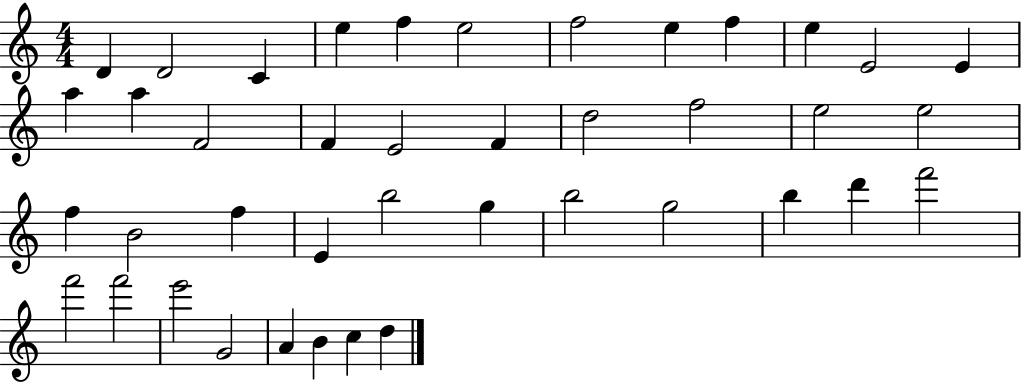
D4/q D4/h C4/q E5/q F5/q E5/h F5/h E5/q F5/q E5/q E4/h E4/q A5/q A5/q F4/h F4/q E4/h F4/q D5/h F5/h E5/h E5/h F5/q B4/h F5/q E4/q B5/h G5/q B5/h G5/h B5/q D6/q F6/h F6/h F6/h E6/h G4/h A4/q B4/q C5/q D5/q